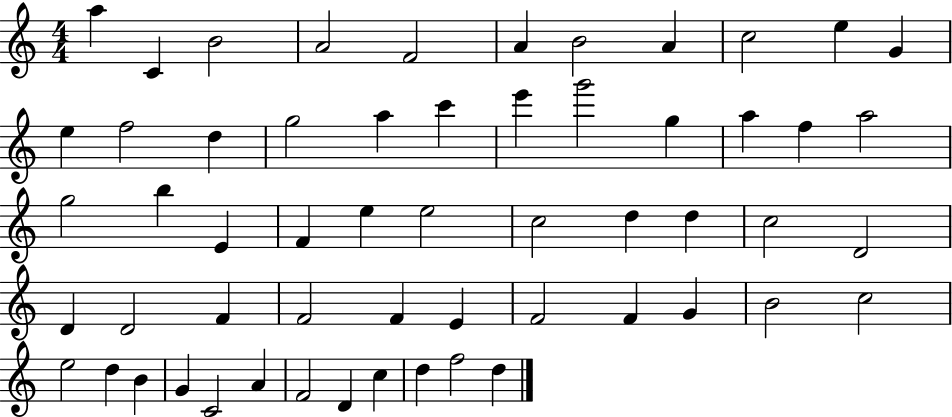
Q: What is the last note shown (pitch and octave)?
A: D5